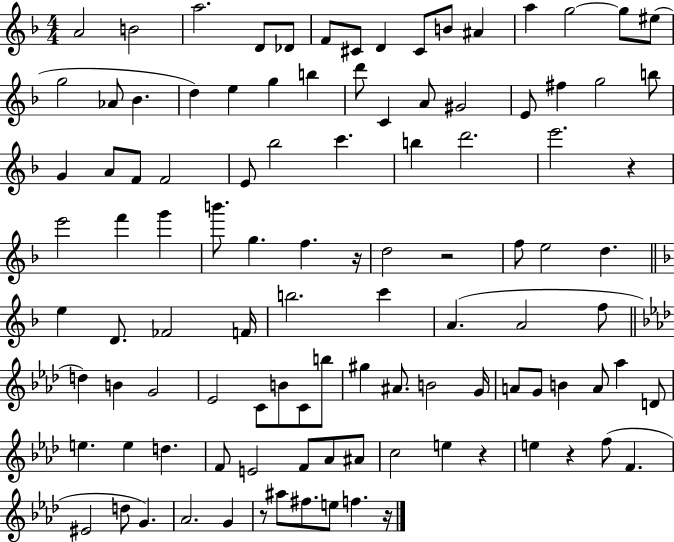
A4/h B4/h A5/h. D4/e Db4/e F4/e C#4/e D4/q C#4/e B4/e A#4/q A5/q G5/h G5/e E#5/e G5/h Ab4/e Bb4/q. D5/q E5/q G5/q B5/q D6/e C4/q A4/e G#4/h E4/e F#5/q G5/h B5/e G4/q A4/e F4/e F4/h E4/e Bb5/h C6/q. B5/q D6/h. E6/h. R/q E6/h F6/q G6/q B6/e. G5/q. F5/q. R/s D5/h R/h F5/e E5/h D5/q. E5/q D4/e. Fb4/h F4/s B5/h. C6/q A4/q. A4/h F5/e D5/q B4/q G4/h Eb4/h C4/e B4/e C4/e B5/e G#5/q A#4/e. B4/h G4/s A4/e G4/e B4/q A4/e Ab5/q D4/e E5/q. E5/q D5/q. F4/e E4/h F4/e Ab4/e A#4/e C5/h E5/q R/q E5/q R/q F5/e F4/q. E#4/h D5/e G4/q. Ab4/h. G4/q R/e A#5/e F#5/e. E5/e F5/q. R/s